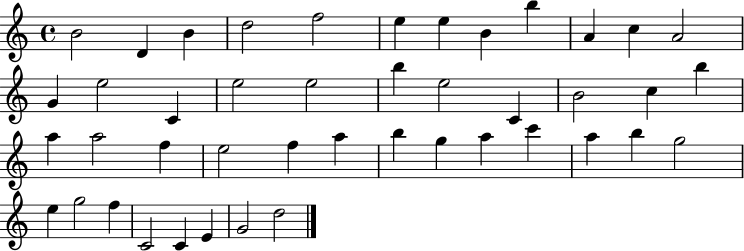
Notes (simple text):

B4/h D4/q B4/q D5/h F5/h E5/q E5/q B4/q B5/q A4/q C5/q A4/h G4/q E5/h C4/q E5/h E5/h B5/q E5/h C4/q B4/h C5/q B5/q A5/q A5/h F5/q E5/h F5/q A5/q B5/q G5/q A5/q C6/q A5/q B5/q G5/h E5/q G5/h F5/q C4/h C4/q E4/q G4/h D5/h